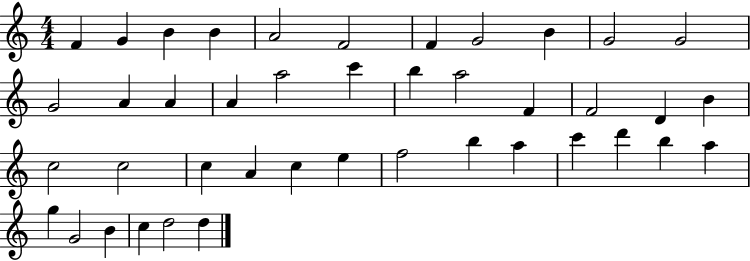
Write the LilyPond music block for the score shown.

{
  \clef treble
  \numericTimeSignature
  \time 4/4
  \key c \major
  f'4 g'4 b'4 b'4 | a'2 f'2 | f'4 g'2 b'4 | g'2 g'2 | \break g'2 a'4 a'4 | a'4 a''2 c'''4 | b''4 a''2 f'4 | f'2 d'4 b'4 | \break c''2 c''2 | c''4 a'4 c''4 e''4 | f''2 b''4 a''4 | c'''4 d'''4 b''4 a''4 | \break g''4 g'2 b'4 | c''4 d''2 d''4 | \bar "|."
}